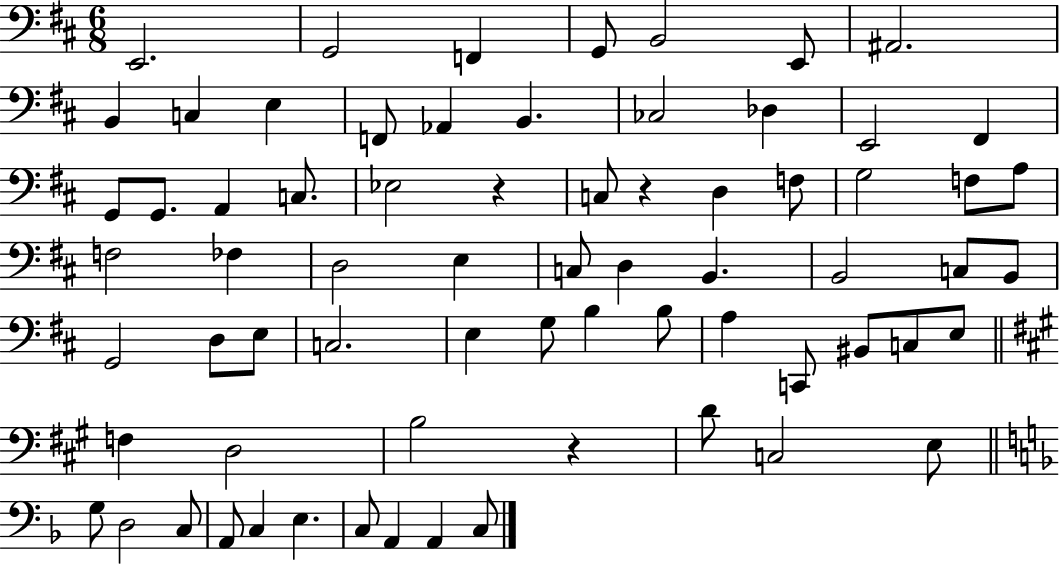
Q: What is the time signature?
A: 6/8